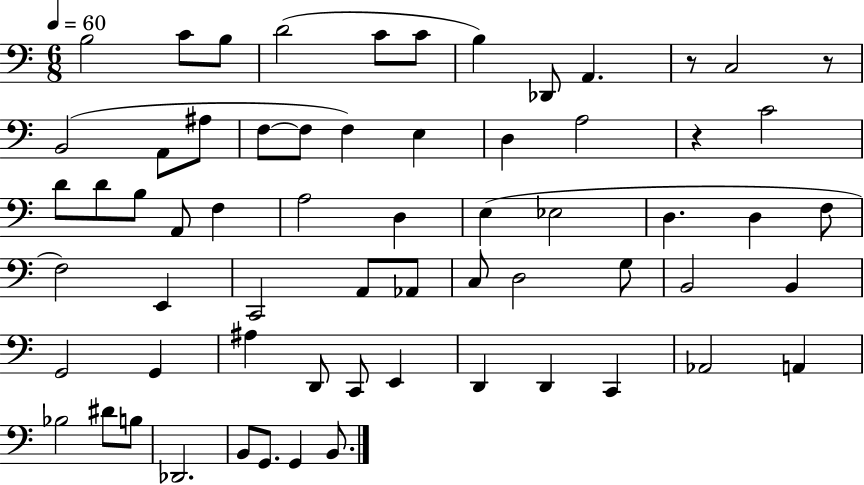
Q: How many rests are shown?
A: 3